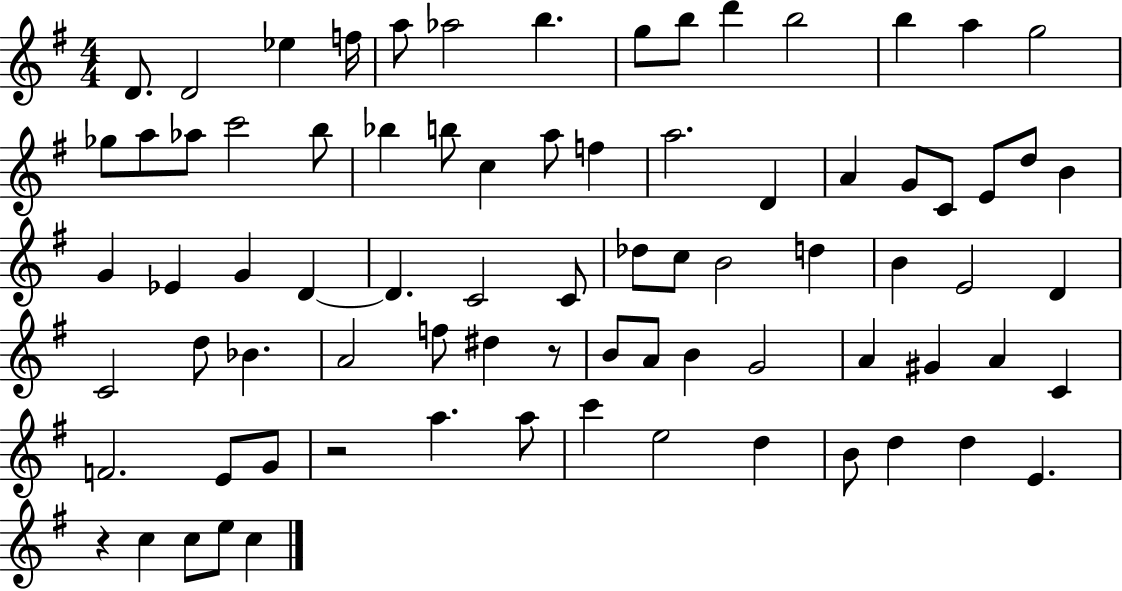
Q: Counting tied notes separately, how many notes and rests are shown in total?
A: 79